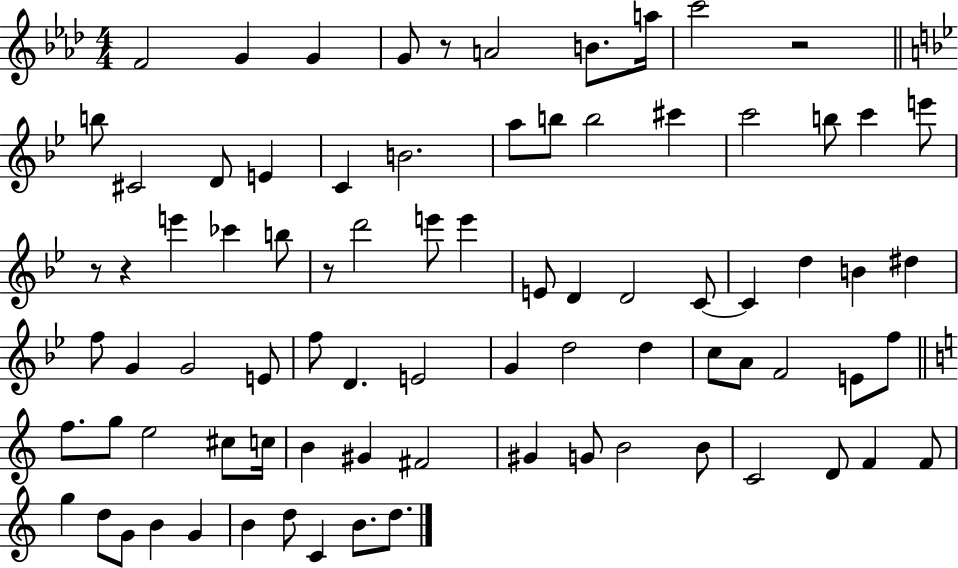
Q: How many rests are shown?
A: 5